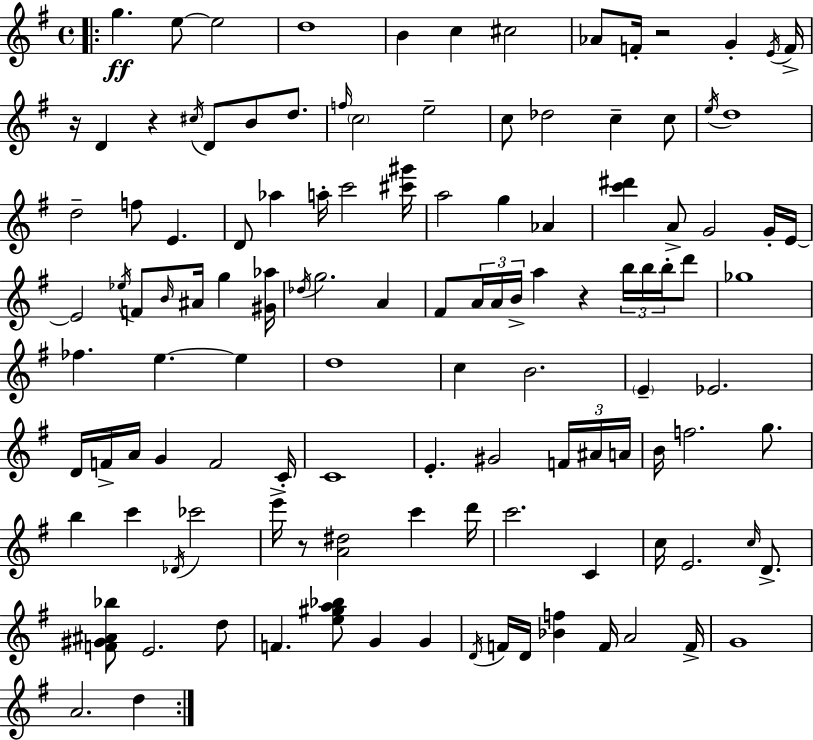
X:1
T:
M:C
L:1/8
K:G
|: !ff!g3 e- e4 | d8 | B2 c2 ^c4 | _A .=F/2 z4 .G2 {/E/2} !accent!=F/2 |
z/2 D2 z2 {/^c/2} D B d3/2 | {=f/2} c4 !tenuto!e4 | c _d4 !tenuto!c2 c | {/e/2} d8 |
!tenuto!d4 =f E3 | D _a2 .=a/2 c'4 [^c'^g']/2 | a4 g2 _A2 | [c'^d']2 !accent!A G4 .G/2 E/2- |
E4 {/_e/2} =F {B/2} ^A/2 g2 [^G_a]/2 | {/_d/2} g6 A2 | F (3A/2 A/2 !accent!B/2 a2 z2 (3b/2 b/2 .b/2 d' | _g8 |
_f3 e3- e2 | d8 | c2 B6 | !tenuto!E2 _E6 |
D/2 !accent!=F/2 A/2 G2 =F4 .C/2 | C8 | .E3 ^G4 (3=F/2 ^A/2 =A/2 | B/2 =f6 g3/2 |
b2 c'2 {/_D/2} _c'4 | !accent!e'/2 z [A^d]4 c'2 =d'/2 | c'6 C2 | c/2 E6 {c/2} !accent!D3/2 |
[=F^G^A_b] E6 d | =F3 [e^ga_b] =G2 =G2 | {/D/2} =F/2 D/2 [_B=f]2 =F/2 A4 !accent!=F/2 | G8 |
A6 d2 :|